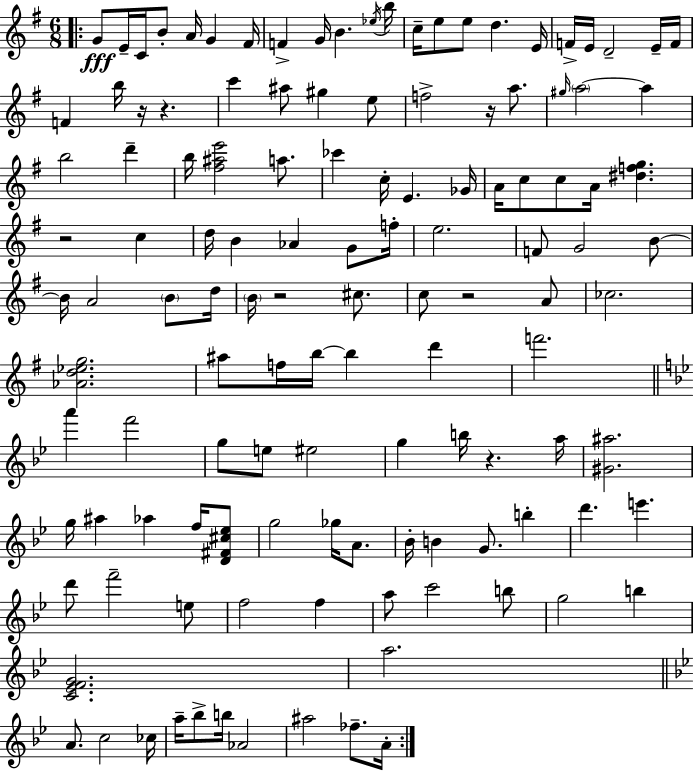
{
  \clef treble
  \numericTimeSignature
  \time 6/8
  \key e \minor
  \repeat volta 2 { \bar ".|:" g'8\fff e'16-- c'16 b'8-. a'16 g'4 fis'16 | f'4-> g'16 b'4. \acciaccatura { ees''16 } b''16 | c''16-- e''8 e''8 d''4. e'16 | f'16-> e'16 d'2-- e'16-- f'16 | \break f'4 b''16 r16 r4. | c'''4 ais''8 gis''4 e''8 | f''2-> r16 a''8. | \grace { gis''16 } \parenthesize a''2~ a''4 | \break b''2 d'''4-- | b''16 <fis'' ais'' e'''>2 a''8. | ces'''4 c''16-. e'4. ges'16 | a'16 c''8 c''8 a'16 <dis'' f'' g''>4. | \break r2 c''4 | d''16 b'4 aes'4 g'8 f''16-. | e''2. | f'8 g'2 b'8~ | \break b'16 a'2 \parenthesize b'8 d''16 | \parenthesize b'16 r2 cis''8. | c''8 r2 a'8 | ces''2. | \break <aes' d'' ees'' g''>2. | ais''8 f''16 b''16~ b''4 d'''4 | f'''2. | \bar "||" \break \key bes \major a'''4 f'''2 | g''8 e''8 eis''2 | g''4 b''16 r4. a''16 | <gis' ais''>2. | \break g''16 ais''4 aes''4 f''16 <d' fis' cis'' ees''>8 | g''2 ges''16 a'8. | bes'16-. b'4 g'8. b''4-. | d'''4. e'''4. | \break d'''8 f'''2-- e''8 | f''2 f''4 | a''8 c'''2 b''8 | g''2 b''4 | \break <c' ees' f' g'>2. | a''2. | \bar "||" \break \key bes \major a'8. c''2 ces''16 | a''16-- bes''8-> b''16 aes'2 | ais''2 fes''8.-- a'16-. | }
}